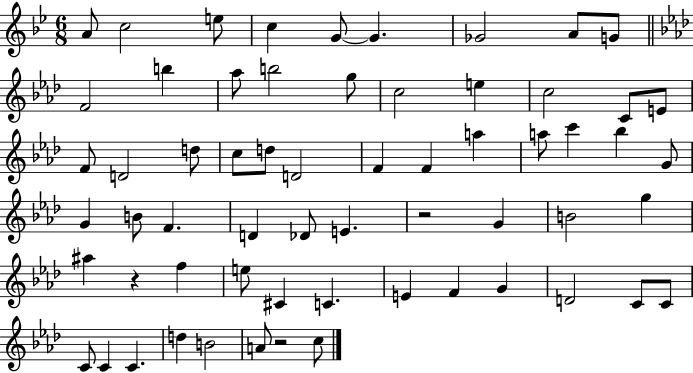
X:1
T:
M:6/8
L:1/8
K:Bb
A c4 =e | c2 G- G3 | _G4 A =G ||
K:Fm
F4 =b2 | a =b4 g | c4 =e2 | c4 C =E |
F =D4 =d | c =d =D4 | F2 F2 =a2 | =a c'2 b2 G |
G2 =B F3 | =D2 _D =E3 | z4 G2 | =B4 g2 |
^a2 z2 f2 | =e ^C2 =C3 | =E2 F2 G2 | =D4 C C |
C C2 C3 | =d2 =B4 | =A z4 c |]